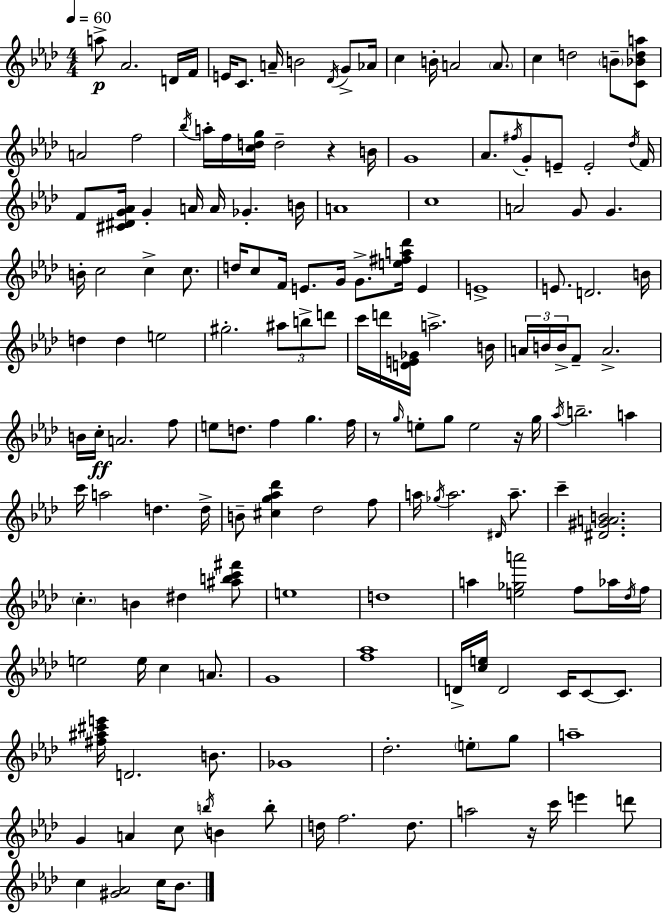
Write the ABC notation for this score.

X:1
T:
M:4/4
L:1/8
Q:1/4=60
K:Ab
!p!!accent!=a _A6 =D/2 F/2 | =E/2 C3/2 !tenuto!=A/2 =B4 {/D/2} !accent!G _A/2 | c2 .=B/2 =A4 =A3/2 | c2 =d4 !tenuto!=B [C_B=d=a] |
=A4 f4 | {/b/2} .=a/2 f/2 [c=dg]/2 !tenuto!=d4 z2 =B/2 | G8 | A3/2 {/^f/2} .G !tenuto!=E .=E4 {/d/2} =F/2 |
F [^C^DGA]/2 .G2 =A/2 =A/2 ._G3 =B/2 | =A8 | c8 | =A4 G G3 |
.=B/2 c4 !accent!c2 c3/2 | =d/2 c F/2 =E3/2 G/2 !accent!G3/2 [=e^f=a_d']/2 =E2 | !accent!=E8 | =E3/2 =D6 =B/2 |
=d2 =d2 =e4 | .^g6 (3^a !accent!=b =d' | c'/2 =d'/2 [=D=E_G]/2 !accent!=a6 =B/2 | (3=A/2 =B/2 !accent!=B/2 !tenuto!F !accent!=A6 |
=B/2 !ff!.c/2 =A6 f | =e =d3/2 f2 g3 f/2 | z {g/2} .=e g =e4 z/2 g/2 | {/a/2} !tenuto!=b6 =a2 |
c'/2 =a4 =d3 !accent!=d/2 | !tenuto!=B [^cgad']2 d4 f | =a/2 {/_g/2} =a6 {^D/2} !tenuto!=a3/2 | !tenuto!c'2 [^D^G=A=B]6 |
.c3 =B2 ^d2 [^a=bc'^f'] | =e8 | =d8 | =a2 [=e_g=a']4 f _a/2 {/d/2} f/2 |
=e4 =e/2 c2 =A3/2 | G8 | [fa]8 | !accent!=D/2 [c=e]/2 =D4 C/2 C- C3/2 |
[^f^a^c'=e']/2 =D6 =B3/2 | _G8 | .d6 .=e g | !tenuto!=a8 |
G2 =A2 c {/=b/2} =B2 .=b | =d/2 f6 =d3/2 | =a4 z/2 c'/2 =e'2 =d' | c2 [^GA]4 c/2 B3/2 |]